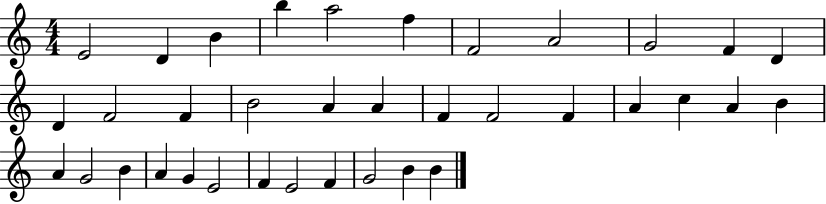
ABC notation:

X:1
T:
M:4/4
L:1/8
K:C
E4 D2 B2 | b2 a4 f2 | F4 A4 | G4 F2 D2 |
D2 F4 F2 | B4 A2 A2 | F2 F4 F2 | A2 c2 A2 B2 |
A2 G4 B2 | A2 G2 E4 | F2 E4 F2 | G4 B2 B2 |]